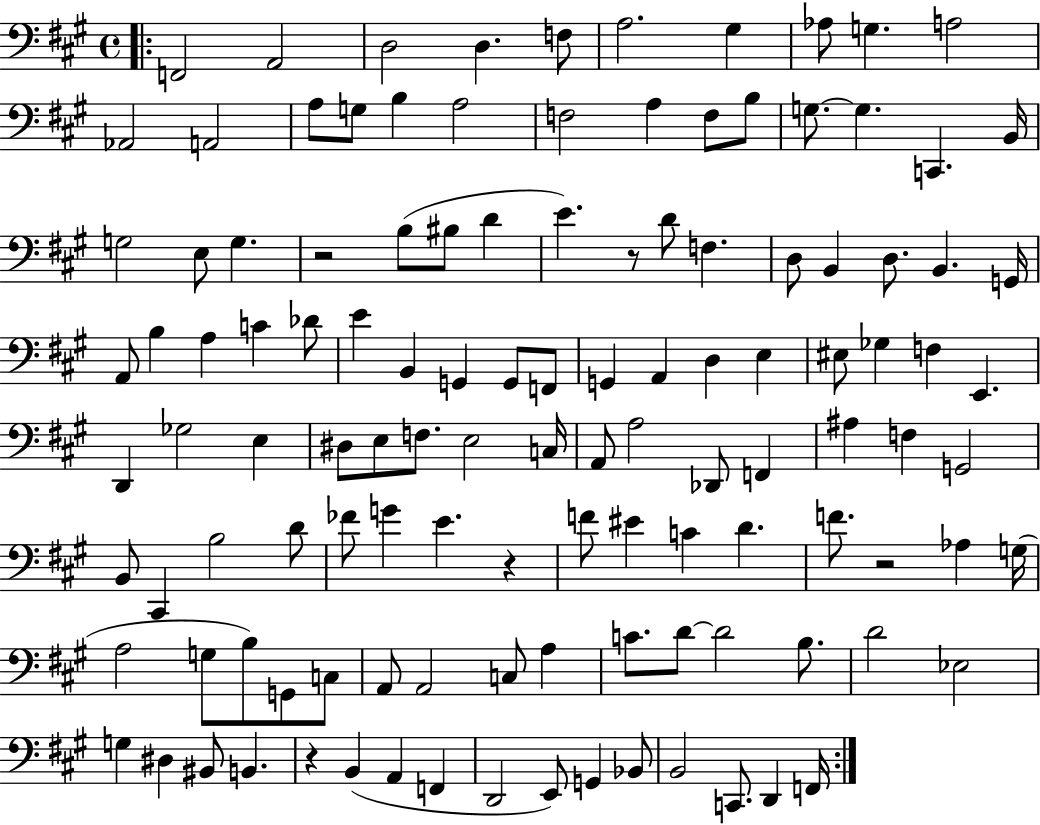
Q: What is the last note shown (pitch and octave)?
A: F2